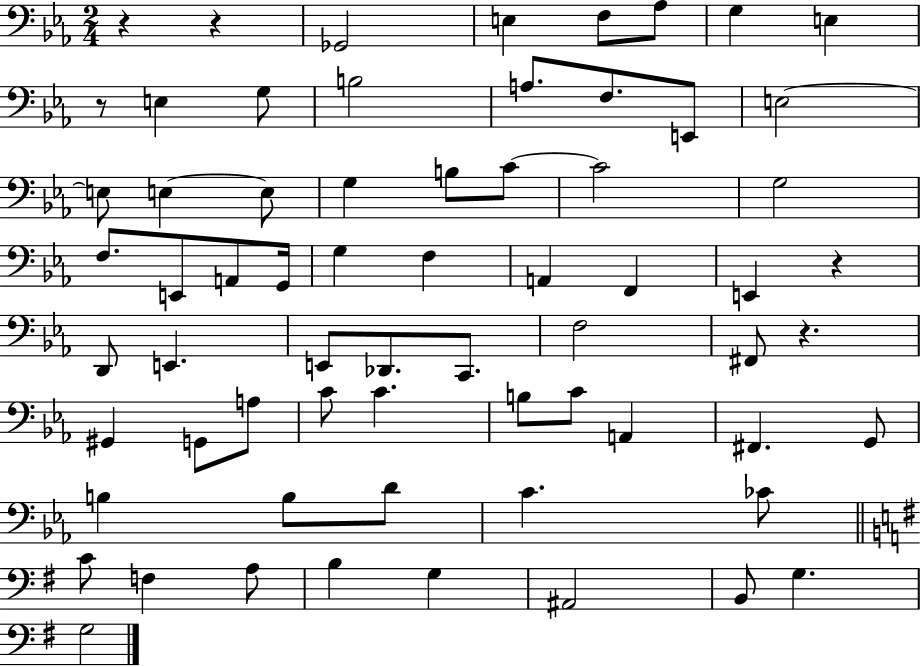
R/q R/q Gb2/h E3/q F3/e Ab3/e G3/q E3/q R/e E3/q G3/e B3/h A3/e. F3/e. E2/e E3/h E3/e E3/q E3/e G3/q B3/e C4/e C4/h G3/h F3/e. E2/e A2/e G2/s G3/q F3/q A2/q F2/q E2/q R/q D2/e E2/q. E2/e Db2/e. C2/e. F3/h F#2/e R/q. G#2/q G2/e A3/e C4/e C4/q. B3/e C4/e A2/q F#2/q. G2/e B3/q B3/e D4/e C4/q. Cb4/e C4/e F3/q A3/e B3/q G3/q A#2/h B2/e G3/q. G3/h